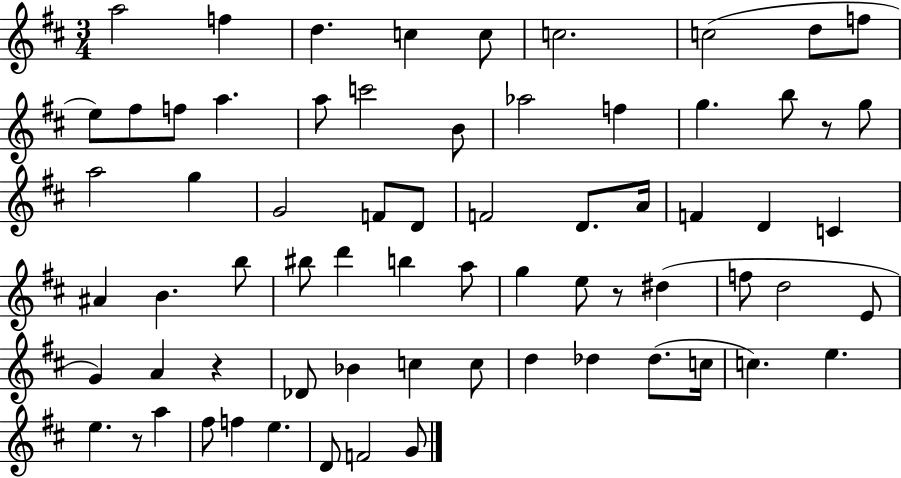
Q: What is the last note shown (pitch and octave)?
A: G4